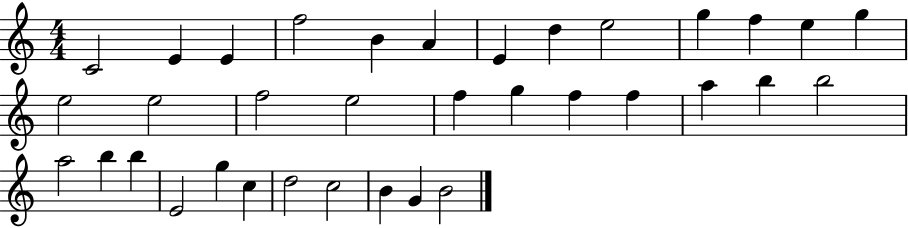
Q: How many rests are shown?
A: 0